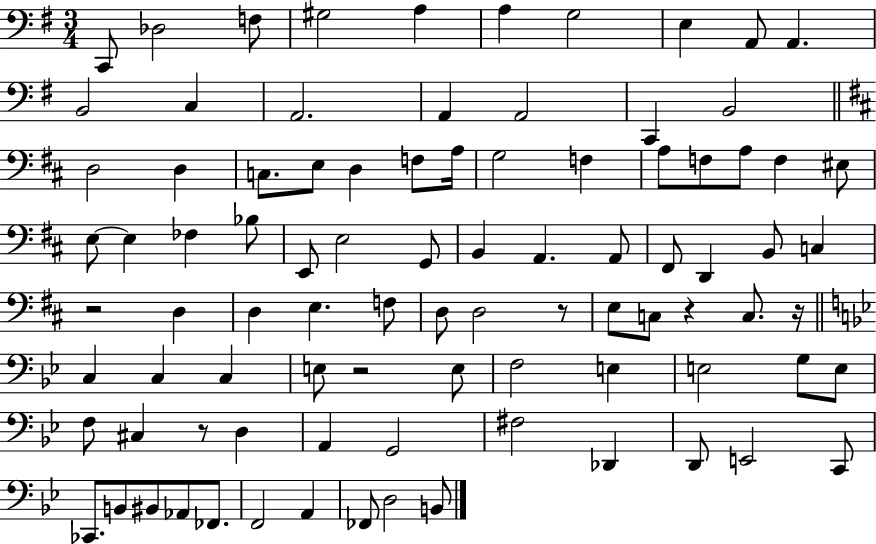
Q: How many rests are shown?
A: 6